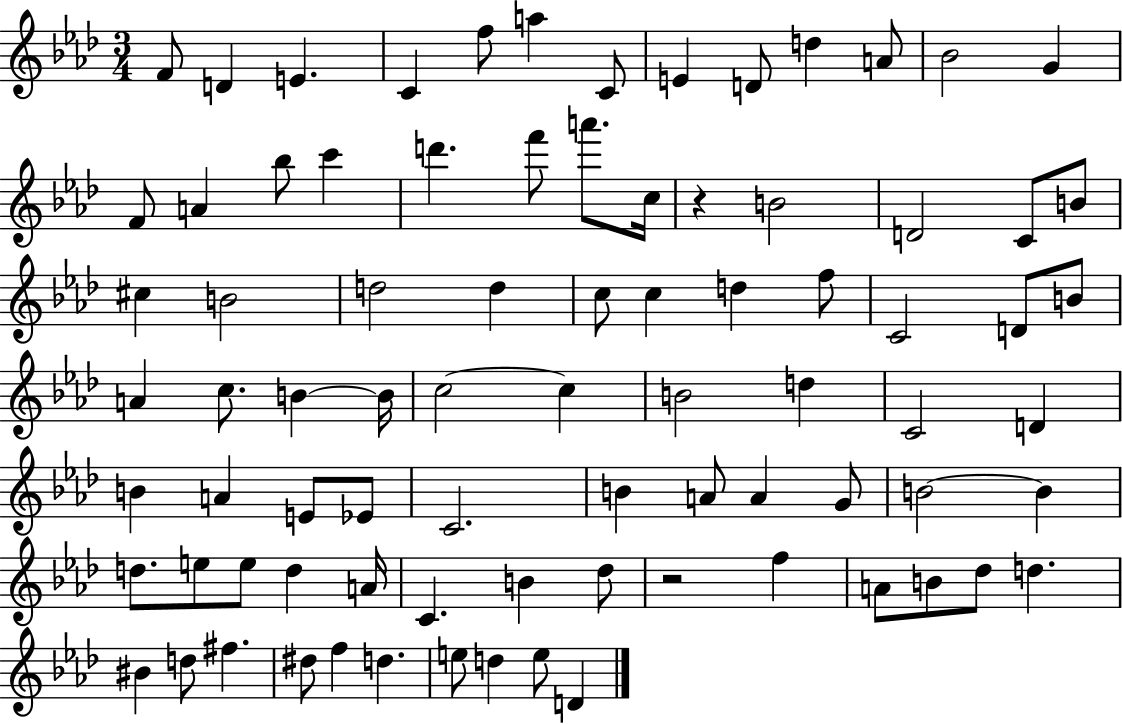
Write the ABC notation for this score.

X:1
T:
M:3/4
L:1/8
K:Ab
F =D2 =E3 | C2 f =a2 C | =E2 =D =d2 =A | B4 G2 |
F =A2 b c'2 | =d'3 f' =a'3/2 c/2 | z2 =B4 | =D4 C =B |
^c2 =B4 | =d4 =d2 | c c2 =d2 f | C4 =D =B |
=A2 c3/2 =B2- =B/2 | c4- c2 | =B4 =d2 | C4 =D2 |
=B2 =A2 =E _E | C6 | =B2 =A =A2 G | =B4- =B2 |
=d3/2 =e =e =d2 =A/2 | C3 =B2 d | z4 f2 | =A =B d =d3 |
^B2 =d ^f3 | ^d f2 =d3 | =e =d2 =e =D2 |]